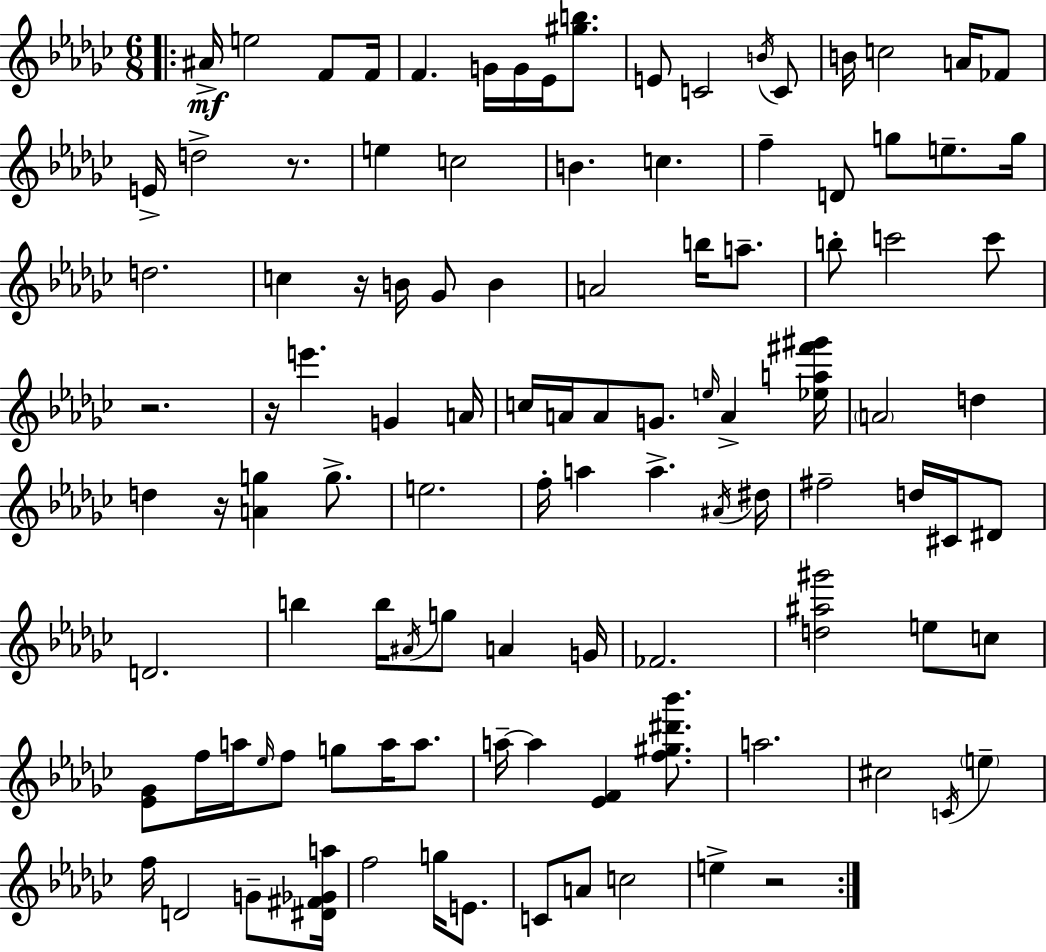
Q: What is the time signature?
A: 6/8